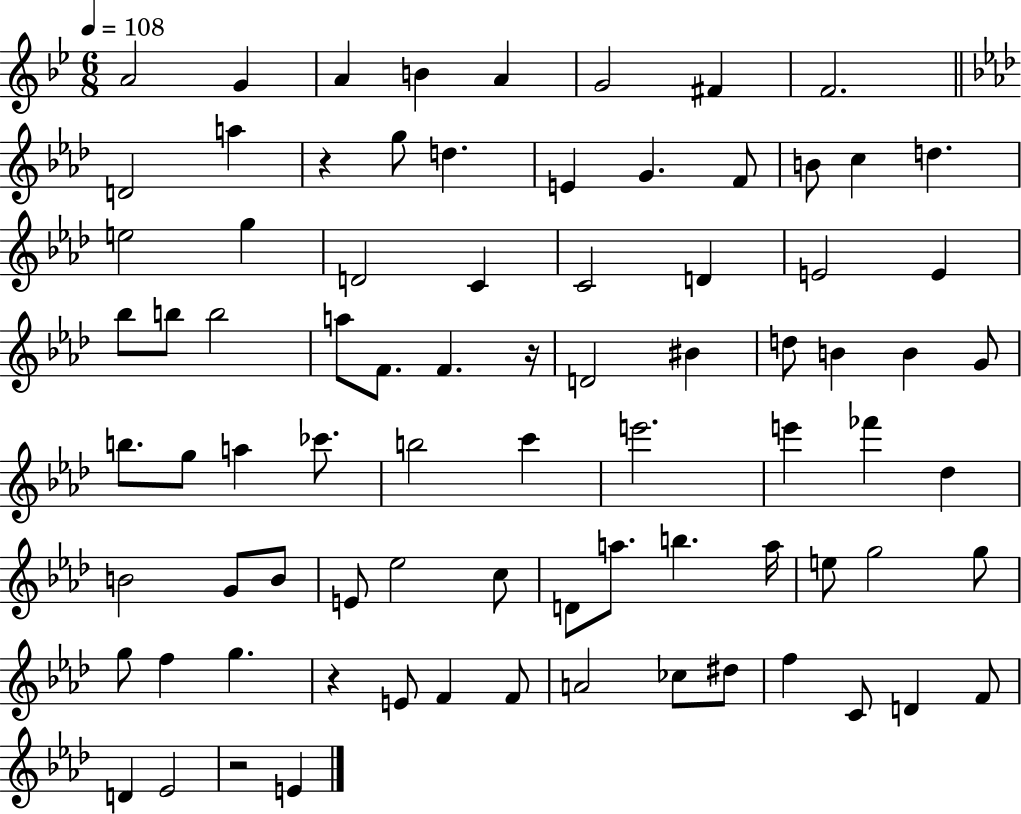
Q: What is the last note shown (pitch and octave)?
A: E4